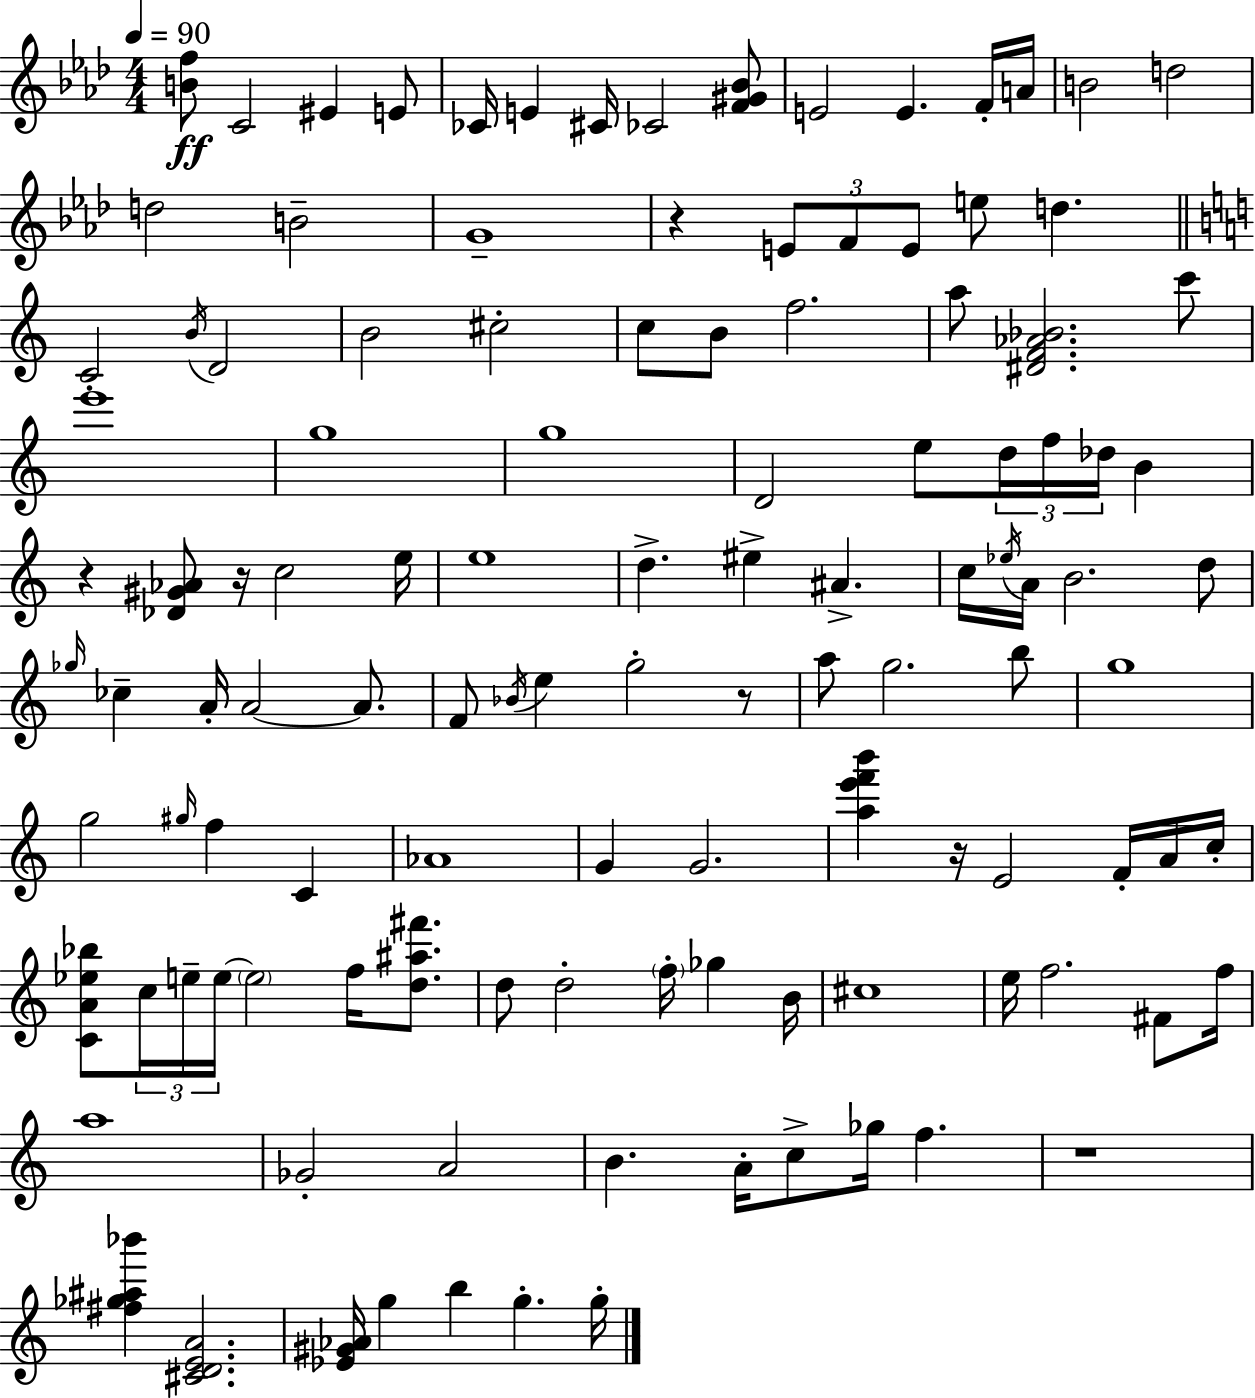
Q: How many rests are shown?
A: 6